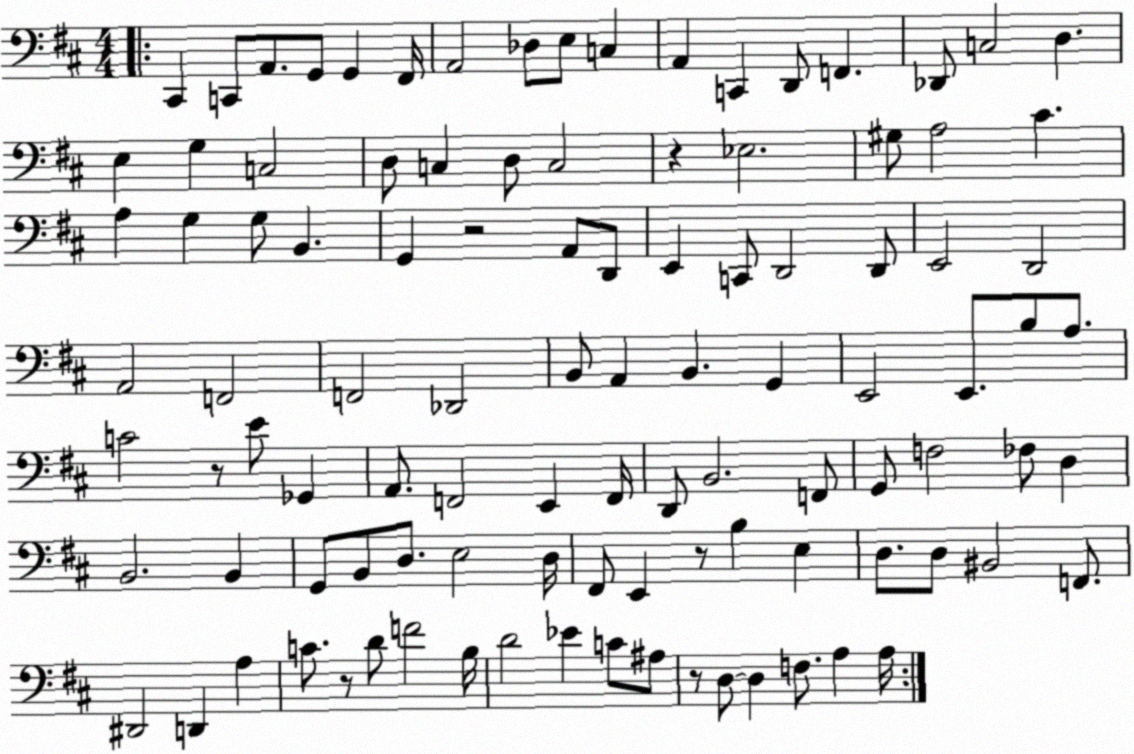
X:1
T:
M:4/4
L:1/8
K:D clef=bass
|: C,,2 =C,, A,,3/2 G,, G,,2 F,,/2 | A,,4 _D, E, =C,2 | A,,2 =C,,2 D,, =F,,3 | _D,, =C,4 =D,3 |
E,2 G,2 =C,4 | D, =C,2 D, =C,4 | z2 _E,6 | ^G, A,4 C3 |
A,2 G,2 G, B,,3 | G,,2 z4 A,, D,, | E,,2 =C,, D,,4 D,, | E,,4 D,,4 |
A,,4 =F,,4 | =F,,4 _D,,4 | B,, A,,2 B,,3 G,,2 | E,,4 E,,3/2 B, A,3/2 |
=C4 z E _G,,2 | A,,3/2 =F,,4 E,,2 =F,,/2 | D,, B,,6 =F,, | G,, =F,4 _F, D,2 |
B,,6 B,,2 | G,, B,, D,3/2 E,4 D,/2 | F,, E,,2 z B,2 E,2 | D,3/2 D, ^B,,4 =F,,3/2 |
^D,,4 =D,,2 A,2 | =C3/2 z D =F4 B,/2 | D4 _E2 =C ^A, | z D,- D,2 =F,3/2 A,2 A,/2 :|